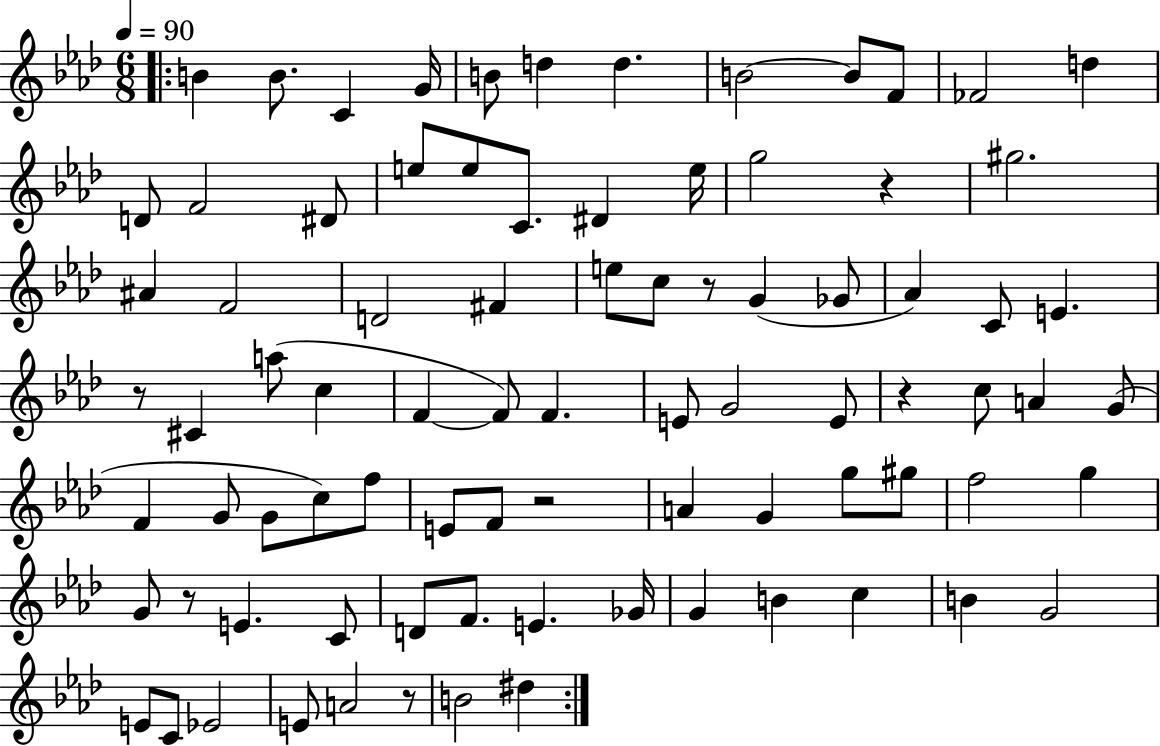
B4/q B4/e. C4/q G4/s B4/e D5/q D5/q. B4/h B4/e F4/e Fb4/h D5/q D4/e F4/h D#4/e E5/e E5/e C4/e. D#4/q E5/s G5/h R/q G#5/h. A#4/q F4/h D4/h F#4/q E5/e C5/e R/e G4/q Gb4/e Ab4/q C4/e E4/q. R/e C#4/q A5/e C5/q F4/q F4/e F4/q. E4/e G4/h E4/e R/q C5/e A4/q G4/e F4/q G4/e G4/e C5/e F5/e E4/e F4/e R/h A4/q G4/q G5/e G#5/e F5/h G5/q G4/e R/e E4/q. C4/e D4/e F4/e. E4/q. Gb4/s G4/q B4/q C5/q B4/q G4/h E4/e C4/e Eb4/h E4/e A4/h R/e B4/h D#5/q